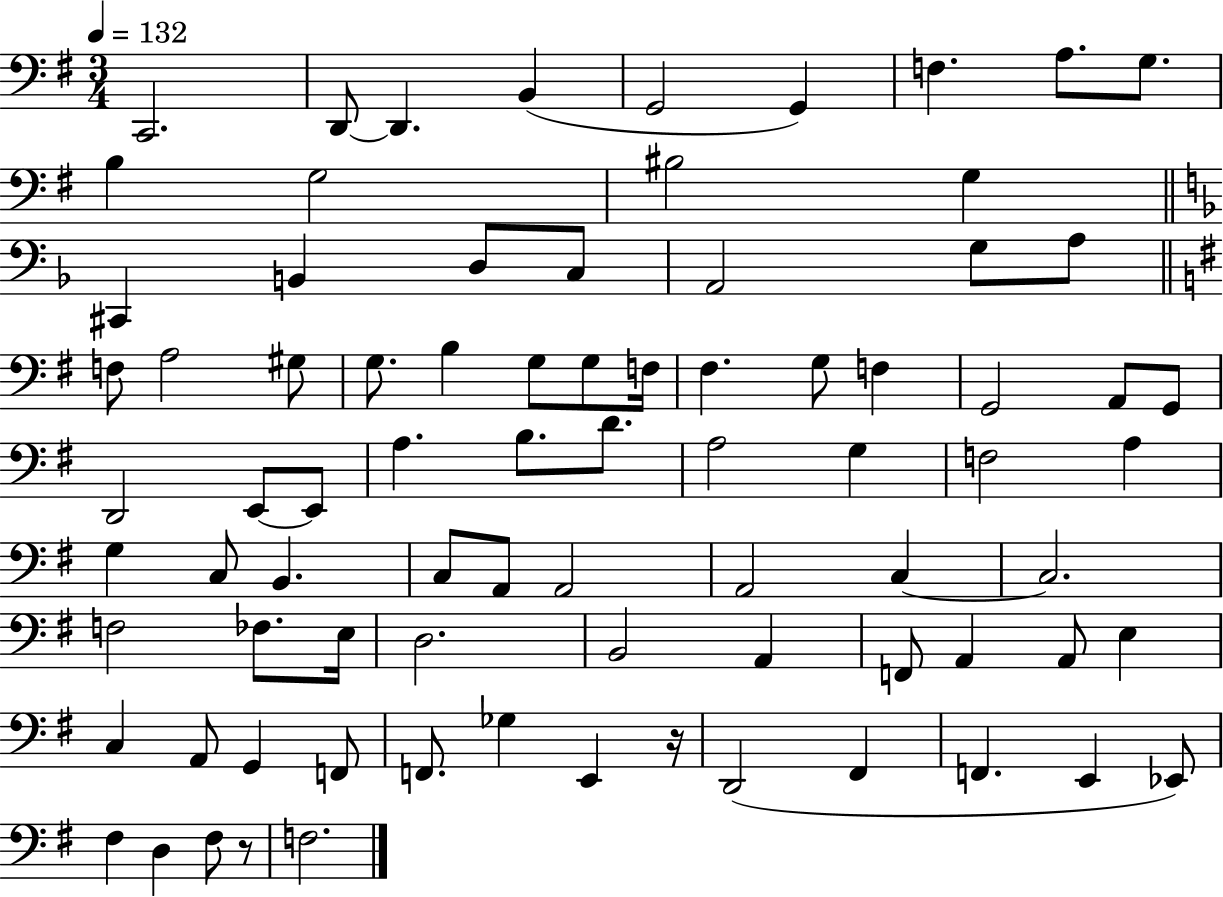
X:1
T:
M:3/4
L:1/8
Q:1/4=132
K:G clef=bass
C,,6 | D,,- D,,3 (B,,2 | G,,4 G,,2) | =F,3 A,3/2 G,3/2 |
B,2 G,4 | ^B,4 G,2 ||
K:Dm clef=bass
^C,,2 =B,,2 D, =C, | A,,4 G, A, ||
K:G clef=bass
=F, A,4 ^G, | G,3/2 B,2 G, G, =F,/2 | F,3 G, =F,2 | G,,4 A,, G,, |
D,,4 E,,- E,, | A,3 B,3/2 D3/2 | A,4 G,2 | =F,4 A,2 |
G,2 C, B,,3 | C, A,, A,,4 | A,,4 C,2- | C,6 |
=F,4 _F,3/2 E,/2 | D,6 | B,,4 A,,2 | =F,, A,,2 A,, E,2 |
C,2 A,, G,,2 =F,, | =F,,3/2 _G,2 E,,2 z/2 | (D,,4 F,,2 | =F,,3 E,,2 _E,,) |
F,2 D,2 F, z | =F,6 |]